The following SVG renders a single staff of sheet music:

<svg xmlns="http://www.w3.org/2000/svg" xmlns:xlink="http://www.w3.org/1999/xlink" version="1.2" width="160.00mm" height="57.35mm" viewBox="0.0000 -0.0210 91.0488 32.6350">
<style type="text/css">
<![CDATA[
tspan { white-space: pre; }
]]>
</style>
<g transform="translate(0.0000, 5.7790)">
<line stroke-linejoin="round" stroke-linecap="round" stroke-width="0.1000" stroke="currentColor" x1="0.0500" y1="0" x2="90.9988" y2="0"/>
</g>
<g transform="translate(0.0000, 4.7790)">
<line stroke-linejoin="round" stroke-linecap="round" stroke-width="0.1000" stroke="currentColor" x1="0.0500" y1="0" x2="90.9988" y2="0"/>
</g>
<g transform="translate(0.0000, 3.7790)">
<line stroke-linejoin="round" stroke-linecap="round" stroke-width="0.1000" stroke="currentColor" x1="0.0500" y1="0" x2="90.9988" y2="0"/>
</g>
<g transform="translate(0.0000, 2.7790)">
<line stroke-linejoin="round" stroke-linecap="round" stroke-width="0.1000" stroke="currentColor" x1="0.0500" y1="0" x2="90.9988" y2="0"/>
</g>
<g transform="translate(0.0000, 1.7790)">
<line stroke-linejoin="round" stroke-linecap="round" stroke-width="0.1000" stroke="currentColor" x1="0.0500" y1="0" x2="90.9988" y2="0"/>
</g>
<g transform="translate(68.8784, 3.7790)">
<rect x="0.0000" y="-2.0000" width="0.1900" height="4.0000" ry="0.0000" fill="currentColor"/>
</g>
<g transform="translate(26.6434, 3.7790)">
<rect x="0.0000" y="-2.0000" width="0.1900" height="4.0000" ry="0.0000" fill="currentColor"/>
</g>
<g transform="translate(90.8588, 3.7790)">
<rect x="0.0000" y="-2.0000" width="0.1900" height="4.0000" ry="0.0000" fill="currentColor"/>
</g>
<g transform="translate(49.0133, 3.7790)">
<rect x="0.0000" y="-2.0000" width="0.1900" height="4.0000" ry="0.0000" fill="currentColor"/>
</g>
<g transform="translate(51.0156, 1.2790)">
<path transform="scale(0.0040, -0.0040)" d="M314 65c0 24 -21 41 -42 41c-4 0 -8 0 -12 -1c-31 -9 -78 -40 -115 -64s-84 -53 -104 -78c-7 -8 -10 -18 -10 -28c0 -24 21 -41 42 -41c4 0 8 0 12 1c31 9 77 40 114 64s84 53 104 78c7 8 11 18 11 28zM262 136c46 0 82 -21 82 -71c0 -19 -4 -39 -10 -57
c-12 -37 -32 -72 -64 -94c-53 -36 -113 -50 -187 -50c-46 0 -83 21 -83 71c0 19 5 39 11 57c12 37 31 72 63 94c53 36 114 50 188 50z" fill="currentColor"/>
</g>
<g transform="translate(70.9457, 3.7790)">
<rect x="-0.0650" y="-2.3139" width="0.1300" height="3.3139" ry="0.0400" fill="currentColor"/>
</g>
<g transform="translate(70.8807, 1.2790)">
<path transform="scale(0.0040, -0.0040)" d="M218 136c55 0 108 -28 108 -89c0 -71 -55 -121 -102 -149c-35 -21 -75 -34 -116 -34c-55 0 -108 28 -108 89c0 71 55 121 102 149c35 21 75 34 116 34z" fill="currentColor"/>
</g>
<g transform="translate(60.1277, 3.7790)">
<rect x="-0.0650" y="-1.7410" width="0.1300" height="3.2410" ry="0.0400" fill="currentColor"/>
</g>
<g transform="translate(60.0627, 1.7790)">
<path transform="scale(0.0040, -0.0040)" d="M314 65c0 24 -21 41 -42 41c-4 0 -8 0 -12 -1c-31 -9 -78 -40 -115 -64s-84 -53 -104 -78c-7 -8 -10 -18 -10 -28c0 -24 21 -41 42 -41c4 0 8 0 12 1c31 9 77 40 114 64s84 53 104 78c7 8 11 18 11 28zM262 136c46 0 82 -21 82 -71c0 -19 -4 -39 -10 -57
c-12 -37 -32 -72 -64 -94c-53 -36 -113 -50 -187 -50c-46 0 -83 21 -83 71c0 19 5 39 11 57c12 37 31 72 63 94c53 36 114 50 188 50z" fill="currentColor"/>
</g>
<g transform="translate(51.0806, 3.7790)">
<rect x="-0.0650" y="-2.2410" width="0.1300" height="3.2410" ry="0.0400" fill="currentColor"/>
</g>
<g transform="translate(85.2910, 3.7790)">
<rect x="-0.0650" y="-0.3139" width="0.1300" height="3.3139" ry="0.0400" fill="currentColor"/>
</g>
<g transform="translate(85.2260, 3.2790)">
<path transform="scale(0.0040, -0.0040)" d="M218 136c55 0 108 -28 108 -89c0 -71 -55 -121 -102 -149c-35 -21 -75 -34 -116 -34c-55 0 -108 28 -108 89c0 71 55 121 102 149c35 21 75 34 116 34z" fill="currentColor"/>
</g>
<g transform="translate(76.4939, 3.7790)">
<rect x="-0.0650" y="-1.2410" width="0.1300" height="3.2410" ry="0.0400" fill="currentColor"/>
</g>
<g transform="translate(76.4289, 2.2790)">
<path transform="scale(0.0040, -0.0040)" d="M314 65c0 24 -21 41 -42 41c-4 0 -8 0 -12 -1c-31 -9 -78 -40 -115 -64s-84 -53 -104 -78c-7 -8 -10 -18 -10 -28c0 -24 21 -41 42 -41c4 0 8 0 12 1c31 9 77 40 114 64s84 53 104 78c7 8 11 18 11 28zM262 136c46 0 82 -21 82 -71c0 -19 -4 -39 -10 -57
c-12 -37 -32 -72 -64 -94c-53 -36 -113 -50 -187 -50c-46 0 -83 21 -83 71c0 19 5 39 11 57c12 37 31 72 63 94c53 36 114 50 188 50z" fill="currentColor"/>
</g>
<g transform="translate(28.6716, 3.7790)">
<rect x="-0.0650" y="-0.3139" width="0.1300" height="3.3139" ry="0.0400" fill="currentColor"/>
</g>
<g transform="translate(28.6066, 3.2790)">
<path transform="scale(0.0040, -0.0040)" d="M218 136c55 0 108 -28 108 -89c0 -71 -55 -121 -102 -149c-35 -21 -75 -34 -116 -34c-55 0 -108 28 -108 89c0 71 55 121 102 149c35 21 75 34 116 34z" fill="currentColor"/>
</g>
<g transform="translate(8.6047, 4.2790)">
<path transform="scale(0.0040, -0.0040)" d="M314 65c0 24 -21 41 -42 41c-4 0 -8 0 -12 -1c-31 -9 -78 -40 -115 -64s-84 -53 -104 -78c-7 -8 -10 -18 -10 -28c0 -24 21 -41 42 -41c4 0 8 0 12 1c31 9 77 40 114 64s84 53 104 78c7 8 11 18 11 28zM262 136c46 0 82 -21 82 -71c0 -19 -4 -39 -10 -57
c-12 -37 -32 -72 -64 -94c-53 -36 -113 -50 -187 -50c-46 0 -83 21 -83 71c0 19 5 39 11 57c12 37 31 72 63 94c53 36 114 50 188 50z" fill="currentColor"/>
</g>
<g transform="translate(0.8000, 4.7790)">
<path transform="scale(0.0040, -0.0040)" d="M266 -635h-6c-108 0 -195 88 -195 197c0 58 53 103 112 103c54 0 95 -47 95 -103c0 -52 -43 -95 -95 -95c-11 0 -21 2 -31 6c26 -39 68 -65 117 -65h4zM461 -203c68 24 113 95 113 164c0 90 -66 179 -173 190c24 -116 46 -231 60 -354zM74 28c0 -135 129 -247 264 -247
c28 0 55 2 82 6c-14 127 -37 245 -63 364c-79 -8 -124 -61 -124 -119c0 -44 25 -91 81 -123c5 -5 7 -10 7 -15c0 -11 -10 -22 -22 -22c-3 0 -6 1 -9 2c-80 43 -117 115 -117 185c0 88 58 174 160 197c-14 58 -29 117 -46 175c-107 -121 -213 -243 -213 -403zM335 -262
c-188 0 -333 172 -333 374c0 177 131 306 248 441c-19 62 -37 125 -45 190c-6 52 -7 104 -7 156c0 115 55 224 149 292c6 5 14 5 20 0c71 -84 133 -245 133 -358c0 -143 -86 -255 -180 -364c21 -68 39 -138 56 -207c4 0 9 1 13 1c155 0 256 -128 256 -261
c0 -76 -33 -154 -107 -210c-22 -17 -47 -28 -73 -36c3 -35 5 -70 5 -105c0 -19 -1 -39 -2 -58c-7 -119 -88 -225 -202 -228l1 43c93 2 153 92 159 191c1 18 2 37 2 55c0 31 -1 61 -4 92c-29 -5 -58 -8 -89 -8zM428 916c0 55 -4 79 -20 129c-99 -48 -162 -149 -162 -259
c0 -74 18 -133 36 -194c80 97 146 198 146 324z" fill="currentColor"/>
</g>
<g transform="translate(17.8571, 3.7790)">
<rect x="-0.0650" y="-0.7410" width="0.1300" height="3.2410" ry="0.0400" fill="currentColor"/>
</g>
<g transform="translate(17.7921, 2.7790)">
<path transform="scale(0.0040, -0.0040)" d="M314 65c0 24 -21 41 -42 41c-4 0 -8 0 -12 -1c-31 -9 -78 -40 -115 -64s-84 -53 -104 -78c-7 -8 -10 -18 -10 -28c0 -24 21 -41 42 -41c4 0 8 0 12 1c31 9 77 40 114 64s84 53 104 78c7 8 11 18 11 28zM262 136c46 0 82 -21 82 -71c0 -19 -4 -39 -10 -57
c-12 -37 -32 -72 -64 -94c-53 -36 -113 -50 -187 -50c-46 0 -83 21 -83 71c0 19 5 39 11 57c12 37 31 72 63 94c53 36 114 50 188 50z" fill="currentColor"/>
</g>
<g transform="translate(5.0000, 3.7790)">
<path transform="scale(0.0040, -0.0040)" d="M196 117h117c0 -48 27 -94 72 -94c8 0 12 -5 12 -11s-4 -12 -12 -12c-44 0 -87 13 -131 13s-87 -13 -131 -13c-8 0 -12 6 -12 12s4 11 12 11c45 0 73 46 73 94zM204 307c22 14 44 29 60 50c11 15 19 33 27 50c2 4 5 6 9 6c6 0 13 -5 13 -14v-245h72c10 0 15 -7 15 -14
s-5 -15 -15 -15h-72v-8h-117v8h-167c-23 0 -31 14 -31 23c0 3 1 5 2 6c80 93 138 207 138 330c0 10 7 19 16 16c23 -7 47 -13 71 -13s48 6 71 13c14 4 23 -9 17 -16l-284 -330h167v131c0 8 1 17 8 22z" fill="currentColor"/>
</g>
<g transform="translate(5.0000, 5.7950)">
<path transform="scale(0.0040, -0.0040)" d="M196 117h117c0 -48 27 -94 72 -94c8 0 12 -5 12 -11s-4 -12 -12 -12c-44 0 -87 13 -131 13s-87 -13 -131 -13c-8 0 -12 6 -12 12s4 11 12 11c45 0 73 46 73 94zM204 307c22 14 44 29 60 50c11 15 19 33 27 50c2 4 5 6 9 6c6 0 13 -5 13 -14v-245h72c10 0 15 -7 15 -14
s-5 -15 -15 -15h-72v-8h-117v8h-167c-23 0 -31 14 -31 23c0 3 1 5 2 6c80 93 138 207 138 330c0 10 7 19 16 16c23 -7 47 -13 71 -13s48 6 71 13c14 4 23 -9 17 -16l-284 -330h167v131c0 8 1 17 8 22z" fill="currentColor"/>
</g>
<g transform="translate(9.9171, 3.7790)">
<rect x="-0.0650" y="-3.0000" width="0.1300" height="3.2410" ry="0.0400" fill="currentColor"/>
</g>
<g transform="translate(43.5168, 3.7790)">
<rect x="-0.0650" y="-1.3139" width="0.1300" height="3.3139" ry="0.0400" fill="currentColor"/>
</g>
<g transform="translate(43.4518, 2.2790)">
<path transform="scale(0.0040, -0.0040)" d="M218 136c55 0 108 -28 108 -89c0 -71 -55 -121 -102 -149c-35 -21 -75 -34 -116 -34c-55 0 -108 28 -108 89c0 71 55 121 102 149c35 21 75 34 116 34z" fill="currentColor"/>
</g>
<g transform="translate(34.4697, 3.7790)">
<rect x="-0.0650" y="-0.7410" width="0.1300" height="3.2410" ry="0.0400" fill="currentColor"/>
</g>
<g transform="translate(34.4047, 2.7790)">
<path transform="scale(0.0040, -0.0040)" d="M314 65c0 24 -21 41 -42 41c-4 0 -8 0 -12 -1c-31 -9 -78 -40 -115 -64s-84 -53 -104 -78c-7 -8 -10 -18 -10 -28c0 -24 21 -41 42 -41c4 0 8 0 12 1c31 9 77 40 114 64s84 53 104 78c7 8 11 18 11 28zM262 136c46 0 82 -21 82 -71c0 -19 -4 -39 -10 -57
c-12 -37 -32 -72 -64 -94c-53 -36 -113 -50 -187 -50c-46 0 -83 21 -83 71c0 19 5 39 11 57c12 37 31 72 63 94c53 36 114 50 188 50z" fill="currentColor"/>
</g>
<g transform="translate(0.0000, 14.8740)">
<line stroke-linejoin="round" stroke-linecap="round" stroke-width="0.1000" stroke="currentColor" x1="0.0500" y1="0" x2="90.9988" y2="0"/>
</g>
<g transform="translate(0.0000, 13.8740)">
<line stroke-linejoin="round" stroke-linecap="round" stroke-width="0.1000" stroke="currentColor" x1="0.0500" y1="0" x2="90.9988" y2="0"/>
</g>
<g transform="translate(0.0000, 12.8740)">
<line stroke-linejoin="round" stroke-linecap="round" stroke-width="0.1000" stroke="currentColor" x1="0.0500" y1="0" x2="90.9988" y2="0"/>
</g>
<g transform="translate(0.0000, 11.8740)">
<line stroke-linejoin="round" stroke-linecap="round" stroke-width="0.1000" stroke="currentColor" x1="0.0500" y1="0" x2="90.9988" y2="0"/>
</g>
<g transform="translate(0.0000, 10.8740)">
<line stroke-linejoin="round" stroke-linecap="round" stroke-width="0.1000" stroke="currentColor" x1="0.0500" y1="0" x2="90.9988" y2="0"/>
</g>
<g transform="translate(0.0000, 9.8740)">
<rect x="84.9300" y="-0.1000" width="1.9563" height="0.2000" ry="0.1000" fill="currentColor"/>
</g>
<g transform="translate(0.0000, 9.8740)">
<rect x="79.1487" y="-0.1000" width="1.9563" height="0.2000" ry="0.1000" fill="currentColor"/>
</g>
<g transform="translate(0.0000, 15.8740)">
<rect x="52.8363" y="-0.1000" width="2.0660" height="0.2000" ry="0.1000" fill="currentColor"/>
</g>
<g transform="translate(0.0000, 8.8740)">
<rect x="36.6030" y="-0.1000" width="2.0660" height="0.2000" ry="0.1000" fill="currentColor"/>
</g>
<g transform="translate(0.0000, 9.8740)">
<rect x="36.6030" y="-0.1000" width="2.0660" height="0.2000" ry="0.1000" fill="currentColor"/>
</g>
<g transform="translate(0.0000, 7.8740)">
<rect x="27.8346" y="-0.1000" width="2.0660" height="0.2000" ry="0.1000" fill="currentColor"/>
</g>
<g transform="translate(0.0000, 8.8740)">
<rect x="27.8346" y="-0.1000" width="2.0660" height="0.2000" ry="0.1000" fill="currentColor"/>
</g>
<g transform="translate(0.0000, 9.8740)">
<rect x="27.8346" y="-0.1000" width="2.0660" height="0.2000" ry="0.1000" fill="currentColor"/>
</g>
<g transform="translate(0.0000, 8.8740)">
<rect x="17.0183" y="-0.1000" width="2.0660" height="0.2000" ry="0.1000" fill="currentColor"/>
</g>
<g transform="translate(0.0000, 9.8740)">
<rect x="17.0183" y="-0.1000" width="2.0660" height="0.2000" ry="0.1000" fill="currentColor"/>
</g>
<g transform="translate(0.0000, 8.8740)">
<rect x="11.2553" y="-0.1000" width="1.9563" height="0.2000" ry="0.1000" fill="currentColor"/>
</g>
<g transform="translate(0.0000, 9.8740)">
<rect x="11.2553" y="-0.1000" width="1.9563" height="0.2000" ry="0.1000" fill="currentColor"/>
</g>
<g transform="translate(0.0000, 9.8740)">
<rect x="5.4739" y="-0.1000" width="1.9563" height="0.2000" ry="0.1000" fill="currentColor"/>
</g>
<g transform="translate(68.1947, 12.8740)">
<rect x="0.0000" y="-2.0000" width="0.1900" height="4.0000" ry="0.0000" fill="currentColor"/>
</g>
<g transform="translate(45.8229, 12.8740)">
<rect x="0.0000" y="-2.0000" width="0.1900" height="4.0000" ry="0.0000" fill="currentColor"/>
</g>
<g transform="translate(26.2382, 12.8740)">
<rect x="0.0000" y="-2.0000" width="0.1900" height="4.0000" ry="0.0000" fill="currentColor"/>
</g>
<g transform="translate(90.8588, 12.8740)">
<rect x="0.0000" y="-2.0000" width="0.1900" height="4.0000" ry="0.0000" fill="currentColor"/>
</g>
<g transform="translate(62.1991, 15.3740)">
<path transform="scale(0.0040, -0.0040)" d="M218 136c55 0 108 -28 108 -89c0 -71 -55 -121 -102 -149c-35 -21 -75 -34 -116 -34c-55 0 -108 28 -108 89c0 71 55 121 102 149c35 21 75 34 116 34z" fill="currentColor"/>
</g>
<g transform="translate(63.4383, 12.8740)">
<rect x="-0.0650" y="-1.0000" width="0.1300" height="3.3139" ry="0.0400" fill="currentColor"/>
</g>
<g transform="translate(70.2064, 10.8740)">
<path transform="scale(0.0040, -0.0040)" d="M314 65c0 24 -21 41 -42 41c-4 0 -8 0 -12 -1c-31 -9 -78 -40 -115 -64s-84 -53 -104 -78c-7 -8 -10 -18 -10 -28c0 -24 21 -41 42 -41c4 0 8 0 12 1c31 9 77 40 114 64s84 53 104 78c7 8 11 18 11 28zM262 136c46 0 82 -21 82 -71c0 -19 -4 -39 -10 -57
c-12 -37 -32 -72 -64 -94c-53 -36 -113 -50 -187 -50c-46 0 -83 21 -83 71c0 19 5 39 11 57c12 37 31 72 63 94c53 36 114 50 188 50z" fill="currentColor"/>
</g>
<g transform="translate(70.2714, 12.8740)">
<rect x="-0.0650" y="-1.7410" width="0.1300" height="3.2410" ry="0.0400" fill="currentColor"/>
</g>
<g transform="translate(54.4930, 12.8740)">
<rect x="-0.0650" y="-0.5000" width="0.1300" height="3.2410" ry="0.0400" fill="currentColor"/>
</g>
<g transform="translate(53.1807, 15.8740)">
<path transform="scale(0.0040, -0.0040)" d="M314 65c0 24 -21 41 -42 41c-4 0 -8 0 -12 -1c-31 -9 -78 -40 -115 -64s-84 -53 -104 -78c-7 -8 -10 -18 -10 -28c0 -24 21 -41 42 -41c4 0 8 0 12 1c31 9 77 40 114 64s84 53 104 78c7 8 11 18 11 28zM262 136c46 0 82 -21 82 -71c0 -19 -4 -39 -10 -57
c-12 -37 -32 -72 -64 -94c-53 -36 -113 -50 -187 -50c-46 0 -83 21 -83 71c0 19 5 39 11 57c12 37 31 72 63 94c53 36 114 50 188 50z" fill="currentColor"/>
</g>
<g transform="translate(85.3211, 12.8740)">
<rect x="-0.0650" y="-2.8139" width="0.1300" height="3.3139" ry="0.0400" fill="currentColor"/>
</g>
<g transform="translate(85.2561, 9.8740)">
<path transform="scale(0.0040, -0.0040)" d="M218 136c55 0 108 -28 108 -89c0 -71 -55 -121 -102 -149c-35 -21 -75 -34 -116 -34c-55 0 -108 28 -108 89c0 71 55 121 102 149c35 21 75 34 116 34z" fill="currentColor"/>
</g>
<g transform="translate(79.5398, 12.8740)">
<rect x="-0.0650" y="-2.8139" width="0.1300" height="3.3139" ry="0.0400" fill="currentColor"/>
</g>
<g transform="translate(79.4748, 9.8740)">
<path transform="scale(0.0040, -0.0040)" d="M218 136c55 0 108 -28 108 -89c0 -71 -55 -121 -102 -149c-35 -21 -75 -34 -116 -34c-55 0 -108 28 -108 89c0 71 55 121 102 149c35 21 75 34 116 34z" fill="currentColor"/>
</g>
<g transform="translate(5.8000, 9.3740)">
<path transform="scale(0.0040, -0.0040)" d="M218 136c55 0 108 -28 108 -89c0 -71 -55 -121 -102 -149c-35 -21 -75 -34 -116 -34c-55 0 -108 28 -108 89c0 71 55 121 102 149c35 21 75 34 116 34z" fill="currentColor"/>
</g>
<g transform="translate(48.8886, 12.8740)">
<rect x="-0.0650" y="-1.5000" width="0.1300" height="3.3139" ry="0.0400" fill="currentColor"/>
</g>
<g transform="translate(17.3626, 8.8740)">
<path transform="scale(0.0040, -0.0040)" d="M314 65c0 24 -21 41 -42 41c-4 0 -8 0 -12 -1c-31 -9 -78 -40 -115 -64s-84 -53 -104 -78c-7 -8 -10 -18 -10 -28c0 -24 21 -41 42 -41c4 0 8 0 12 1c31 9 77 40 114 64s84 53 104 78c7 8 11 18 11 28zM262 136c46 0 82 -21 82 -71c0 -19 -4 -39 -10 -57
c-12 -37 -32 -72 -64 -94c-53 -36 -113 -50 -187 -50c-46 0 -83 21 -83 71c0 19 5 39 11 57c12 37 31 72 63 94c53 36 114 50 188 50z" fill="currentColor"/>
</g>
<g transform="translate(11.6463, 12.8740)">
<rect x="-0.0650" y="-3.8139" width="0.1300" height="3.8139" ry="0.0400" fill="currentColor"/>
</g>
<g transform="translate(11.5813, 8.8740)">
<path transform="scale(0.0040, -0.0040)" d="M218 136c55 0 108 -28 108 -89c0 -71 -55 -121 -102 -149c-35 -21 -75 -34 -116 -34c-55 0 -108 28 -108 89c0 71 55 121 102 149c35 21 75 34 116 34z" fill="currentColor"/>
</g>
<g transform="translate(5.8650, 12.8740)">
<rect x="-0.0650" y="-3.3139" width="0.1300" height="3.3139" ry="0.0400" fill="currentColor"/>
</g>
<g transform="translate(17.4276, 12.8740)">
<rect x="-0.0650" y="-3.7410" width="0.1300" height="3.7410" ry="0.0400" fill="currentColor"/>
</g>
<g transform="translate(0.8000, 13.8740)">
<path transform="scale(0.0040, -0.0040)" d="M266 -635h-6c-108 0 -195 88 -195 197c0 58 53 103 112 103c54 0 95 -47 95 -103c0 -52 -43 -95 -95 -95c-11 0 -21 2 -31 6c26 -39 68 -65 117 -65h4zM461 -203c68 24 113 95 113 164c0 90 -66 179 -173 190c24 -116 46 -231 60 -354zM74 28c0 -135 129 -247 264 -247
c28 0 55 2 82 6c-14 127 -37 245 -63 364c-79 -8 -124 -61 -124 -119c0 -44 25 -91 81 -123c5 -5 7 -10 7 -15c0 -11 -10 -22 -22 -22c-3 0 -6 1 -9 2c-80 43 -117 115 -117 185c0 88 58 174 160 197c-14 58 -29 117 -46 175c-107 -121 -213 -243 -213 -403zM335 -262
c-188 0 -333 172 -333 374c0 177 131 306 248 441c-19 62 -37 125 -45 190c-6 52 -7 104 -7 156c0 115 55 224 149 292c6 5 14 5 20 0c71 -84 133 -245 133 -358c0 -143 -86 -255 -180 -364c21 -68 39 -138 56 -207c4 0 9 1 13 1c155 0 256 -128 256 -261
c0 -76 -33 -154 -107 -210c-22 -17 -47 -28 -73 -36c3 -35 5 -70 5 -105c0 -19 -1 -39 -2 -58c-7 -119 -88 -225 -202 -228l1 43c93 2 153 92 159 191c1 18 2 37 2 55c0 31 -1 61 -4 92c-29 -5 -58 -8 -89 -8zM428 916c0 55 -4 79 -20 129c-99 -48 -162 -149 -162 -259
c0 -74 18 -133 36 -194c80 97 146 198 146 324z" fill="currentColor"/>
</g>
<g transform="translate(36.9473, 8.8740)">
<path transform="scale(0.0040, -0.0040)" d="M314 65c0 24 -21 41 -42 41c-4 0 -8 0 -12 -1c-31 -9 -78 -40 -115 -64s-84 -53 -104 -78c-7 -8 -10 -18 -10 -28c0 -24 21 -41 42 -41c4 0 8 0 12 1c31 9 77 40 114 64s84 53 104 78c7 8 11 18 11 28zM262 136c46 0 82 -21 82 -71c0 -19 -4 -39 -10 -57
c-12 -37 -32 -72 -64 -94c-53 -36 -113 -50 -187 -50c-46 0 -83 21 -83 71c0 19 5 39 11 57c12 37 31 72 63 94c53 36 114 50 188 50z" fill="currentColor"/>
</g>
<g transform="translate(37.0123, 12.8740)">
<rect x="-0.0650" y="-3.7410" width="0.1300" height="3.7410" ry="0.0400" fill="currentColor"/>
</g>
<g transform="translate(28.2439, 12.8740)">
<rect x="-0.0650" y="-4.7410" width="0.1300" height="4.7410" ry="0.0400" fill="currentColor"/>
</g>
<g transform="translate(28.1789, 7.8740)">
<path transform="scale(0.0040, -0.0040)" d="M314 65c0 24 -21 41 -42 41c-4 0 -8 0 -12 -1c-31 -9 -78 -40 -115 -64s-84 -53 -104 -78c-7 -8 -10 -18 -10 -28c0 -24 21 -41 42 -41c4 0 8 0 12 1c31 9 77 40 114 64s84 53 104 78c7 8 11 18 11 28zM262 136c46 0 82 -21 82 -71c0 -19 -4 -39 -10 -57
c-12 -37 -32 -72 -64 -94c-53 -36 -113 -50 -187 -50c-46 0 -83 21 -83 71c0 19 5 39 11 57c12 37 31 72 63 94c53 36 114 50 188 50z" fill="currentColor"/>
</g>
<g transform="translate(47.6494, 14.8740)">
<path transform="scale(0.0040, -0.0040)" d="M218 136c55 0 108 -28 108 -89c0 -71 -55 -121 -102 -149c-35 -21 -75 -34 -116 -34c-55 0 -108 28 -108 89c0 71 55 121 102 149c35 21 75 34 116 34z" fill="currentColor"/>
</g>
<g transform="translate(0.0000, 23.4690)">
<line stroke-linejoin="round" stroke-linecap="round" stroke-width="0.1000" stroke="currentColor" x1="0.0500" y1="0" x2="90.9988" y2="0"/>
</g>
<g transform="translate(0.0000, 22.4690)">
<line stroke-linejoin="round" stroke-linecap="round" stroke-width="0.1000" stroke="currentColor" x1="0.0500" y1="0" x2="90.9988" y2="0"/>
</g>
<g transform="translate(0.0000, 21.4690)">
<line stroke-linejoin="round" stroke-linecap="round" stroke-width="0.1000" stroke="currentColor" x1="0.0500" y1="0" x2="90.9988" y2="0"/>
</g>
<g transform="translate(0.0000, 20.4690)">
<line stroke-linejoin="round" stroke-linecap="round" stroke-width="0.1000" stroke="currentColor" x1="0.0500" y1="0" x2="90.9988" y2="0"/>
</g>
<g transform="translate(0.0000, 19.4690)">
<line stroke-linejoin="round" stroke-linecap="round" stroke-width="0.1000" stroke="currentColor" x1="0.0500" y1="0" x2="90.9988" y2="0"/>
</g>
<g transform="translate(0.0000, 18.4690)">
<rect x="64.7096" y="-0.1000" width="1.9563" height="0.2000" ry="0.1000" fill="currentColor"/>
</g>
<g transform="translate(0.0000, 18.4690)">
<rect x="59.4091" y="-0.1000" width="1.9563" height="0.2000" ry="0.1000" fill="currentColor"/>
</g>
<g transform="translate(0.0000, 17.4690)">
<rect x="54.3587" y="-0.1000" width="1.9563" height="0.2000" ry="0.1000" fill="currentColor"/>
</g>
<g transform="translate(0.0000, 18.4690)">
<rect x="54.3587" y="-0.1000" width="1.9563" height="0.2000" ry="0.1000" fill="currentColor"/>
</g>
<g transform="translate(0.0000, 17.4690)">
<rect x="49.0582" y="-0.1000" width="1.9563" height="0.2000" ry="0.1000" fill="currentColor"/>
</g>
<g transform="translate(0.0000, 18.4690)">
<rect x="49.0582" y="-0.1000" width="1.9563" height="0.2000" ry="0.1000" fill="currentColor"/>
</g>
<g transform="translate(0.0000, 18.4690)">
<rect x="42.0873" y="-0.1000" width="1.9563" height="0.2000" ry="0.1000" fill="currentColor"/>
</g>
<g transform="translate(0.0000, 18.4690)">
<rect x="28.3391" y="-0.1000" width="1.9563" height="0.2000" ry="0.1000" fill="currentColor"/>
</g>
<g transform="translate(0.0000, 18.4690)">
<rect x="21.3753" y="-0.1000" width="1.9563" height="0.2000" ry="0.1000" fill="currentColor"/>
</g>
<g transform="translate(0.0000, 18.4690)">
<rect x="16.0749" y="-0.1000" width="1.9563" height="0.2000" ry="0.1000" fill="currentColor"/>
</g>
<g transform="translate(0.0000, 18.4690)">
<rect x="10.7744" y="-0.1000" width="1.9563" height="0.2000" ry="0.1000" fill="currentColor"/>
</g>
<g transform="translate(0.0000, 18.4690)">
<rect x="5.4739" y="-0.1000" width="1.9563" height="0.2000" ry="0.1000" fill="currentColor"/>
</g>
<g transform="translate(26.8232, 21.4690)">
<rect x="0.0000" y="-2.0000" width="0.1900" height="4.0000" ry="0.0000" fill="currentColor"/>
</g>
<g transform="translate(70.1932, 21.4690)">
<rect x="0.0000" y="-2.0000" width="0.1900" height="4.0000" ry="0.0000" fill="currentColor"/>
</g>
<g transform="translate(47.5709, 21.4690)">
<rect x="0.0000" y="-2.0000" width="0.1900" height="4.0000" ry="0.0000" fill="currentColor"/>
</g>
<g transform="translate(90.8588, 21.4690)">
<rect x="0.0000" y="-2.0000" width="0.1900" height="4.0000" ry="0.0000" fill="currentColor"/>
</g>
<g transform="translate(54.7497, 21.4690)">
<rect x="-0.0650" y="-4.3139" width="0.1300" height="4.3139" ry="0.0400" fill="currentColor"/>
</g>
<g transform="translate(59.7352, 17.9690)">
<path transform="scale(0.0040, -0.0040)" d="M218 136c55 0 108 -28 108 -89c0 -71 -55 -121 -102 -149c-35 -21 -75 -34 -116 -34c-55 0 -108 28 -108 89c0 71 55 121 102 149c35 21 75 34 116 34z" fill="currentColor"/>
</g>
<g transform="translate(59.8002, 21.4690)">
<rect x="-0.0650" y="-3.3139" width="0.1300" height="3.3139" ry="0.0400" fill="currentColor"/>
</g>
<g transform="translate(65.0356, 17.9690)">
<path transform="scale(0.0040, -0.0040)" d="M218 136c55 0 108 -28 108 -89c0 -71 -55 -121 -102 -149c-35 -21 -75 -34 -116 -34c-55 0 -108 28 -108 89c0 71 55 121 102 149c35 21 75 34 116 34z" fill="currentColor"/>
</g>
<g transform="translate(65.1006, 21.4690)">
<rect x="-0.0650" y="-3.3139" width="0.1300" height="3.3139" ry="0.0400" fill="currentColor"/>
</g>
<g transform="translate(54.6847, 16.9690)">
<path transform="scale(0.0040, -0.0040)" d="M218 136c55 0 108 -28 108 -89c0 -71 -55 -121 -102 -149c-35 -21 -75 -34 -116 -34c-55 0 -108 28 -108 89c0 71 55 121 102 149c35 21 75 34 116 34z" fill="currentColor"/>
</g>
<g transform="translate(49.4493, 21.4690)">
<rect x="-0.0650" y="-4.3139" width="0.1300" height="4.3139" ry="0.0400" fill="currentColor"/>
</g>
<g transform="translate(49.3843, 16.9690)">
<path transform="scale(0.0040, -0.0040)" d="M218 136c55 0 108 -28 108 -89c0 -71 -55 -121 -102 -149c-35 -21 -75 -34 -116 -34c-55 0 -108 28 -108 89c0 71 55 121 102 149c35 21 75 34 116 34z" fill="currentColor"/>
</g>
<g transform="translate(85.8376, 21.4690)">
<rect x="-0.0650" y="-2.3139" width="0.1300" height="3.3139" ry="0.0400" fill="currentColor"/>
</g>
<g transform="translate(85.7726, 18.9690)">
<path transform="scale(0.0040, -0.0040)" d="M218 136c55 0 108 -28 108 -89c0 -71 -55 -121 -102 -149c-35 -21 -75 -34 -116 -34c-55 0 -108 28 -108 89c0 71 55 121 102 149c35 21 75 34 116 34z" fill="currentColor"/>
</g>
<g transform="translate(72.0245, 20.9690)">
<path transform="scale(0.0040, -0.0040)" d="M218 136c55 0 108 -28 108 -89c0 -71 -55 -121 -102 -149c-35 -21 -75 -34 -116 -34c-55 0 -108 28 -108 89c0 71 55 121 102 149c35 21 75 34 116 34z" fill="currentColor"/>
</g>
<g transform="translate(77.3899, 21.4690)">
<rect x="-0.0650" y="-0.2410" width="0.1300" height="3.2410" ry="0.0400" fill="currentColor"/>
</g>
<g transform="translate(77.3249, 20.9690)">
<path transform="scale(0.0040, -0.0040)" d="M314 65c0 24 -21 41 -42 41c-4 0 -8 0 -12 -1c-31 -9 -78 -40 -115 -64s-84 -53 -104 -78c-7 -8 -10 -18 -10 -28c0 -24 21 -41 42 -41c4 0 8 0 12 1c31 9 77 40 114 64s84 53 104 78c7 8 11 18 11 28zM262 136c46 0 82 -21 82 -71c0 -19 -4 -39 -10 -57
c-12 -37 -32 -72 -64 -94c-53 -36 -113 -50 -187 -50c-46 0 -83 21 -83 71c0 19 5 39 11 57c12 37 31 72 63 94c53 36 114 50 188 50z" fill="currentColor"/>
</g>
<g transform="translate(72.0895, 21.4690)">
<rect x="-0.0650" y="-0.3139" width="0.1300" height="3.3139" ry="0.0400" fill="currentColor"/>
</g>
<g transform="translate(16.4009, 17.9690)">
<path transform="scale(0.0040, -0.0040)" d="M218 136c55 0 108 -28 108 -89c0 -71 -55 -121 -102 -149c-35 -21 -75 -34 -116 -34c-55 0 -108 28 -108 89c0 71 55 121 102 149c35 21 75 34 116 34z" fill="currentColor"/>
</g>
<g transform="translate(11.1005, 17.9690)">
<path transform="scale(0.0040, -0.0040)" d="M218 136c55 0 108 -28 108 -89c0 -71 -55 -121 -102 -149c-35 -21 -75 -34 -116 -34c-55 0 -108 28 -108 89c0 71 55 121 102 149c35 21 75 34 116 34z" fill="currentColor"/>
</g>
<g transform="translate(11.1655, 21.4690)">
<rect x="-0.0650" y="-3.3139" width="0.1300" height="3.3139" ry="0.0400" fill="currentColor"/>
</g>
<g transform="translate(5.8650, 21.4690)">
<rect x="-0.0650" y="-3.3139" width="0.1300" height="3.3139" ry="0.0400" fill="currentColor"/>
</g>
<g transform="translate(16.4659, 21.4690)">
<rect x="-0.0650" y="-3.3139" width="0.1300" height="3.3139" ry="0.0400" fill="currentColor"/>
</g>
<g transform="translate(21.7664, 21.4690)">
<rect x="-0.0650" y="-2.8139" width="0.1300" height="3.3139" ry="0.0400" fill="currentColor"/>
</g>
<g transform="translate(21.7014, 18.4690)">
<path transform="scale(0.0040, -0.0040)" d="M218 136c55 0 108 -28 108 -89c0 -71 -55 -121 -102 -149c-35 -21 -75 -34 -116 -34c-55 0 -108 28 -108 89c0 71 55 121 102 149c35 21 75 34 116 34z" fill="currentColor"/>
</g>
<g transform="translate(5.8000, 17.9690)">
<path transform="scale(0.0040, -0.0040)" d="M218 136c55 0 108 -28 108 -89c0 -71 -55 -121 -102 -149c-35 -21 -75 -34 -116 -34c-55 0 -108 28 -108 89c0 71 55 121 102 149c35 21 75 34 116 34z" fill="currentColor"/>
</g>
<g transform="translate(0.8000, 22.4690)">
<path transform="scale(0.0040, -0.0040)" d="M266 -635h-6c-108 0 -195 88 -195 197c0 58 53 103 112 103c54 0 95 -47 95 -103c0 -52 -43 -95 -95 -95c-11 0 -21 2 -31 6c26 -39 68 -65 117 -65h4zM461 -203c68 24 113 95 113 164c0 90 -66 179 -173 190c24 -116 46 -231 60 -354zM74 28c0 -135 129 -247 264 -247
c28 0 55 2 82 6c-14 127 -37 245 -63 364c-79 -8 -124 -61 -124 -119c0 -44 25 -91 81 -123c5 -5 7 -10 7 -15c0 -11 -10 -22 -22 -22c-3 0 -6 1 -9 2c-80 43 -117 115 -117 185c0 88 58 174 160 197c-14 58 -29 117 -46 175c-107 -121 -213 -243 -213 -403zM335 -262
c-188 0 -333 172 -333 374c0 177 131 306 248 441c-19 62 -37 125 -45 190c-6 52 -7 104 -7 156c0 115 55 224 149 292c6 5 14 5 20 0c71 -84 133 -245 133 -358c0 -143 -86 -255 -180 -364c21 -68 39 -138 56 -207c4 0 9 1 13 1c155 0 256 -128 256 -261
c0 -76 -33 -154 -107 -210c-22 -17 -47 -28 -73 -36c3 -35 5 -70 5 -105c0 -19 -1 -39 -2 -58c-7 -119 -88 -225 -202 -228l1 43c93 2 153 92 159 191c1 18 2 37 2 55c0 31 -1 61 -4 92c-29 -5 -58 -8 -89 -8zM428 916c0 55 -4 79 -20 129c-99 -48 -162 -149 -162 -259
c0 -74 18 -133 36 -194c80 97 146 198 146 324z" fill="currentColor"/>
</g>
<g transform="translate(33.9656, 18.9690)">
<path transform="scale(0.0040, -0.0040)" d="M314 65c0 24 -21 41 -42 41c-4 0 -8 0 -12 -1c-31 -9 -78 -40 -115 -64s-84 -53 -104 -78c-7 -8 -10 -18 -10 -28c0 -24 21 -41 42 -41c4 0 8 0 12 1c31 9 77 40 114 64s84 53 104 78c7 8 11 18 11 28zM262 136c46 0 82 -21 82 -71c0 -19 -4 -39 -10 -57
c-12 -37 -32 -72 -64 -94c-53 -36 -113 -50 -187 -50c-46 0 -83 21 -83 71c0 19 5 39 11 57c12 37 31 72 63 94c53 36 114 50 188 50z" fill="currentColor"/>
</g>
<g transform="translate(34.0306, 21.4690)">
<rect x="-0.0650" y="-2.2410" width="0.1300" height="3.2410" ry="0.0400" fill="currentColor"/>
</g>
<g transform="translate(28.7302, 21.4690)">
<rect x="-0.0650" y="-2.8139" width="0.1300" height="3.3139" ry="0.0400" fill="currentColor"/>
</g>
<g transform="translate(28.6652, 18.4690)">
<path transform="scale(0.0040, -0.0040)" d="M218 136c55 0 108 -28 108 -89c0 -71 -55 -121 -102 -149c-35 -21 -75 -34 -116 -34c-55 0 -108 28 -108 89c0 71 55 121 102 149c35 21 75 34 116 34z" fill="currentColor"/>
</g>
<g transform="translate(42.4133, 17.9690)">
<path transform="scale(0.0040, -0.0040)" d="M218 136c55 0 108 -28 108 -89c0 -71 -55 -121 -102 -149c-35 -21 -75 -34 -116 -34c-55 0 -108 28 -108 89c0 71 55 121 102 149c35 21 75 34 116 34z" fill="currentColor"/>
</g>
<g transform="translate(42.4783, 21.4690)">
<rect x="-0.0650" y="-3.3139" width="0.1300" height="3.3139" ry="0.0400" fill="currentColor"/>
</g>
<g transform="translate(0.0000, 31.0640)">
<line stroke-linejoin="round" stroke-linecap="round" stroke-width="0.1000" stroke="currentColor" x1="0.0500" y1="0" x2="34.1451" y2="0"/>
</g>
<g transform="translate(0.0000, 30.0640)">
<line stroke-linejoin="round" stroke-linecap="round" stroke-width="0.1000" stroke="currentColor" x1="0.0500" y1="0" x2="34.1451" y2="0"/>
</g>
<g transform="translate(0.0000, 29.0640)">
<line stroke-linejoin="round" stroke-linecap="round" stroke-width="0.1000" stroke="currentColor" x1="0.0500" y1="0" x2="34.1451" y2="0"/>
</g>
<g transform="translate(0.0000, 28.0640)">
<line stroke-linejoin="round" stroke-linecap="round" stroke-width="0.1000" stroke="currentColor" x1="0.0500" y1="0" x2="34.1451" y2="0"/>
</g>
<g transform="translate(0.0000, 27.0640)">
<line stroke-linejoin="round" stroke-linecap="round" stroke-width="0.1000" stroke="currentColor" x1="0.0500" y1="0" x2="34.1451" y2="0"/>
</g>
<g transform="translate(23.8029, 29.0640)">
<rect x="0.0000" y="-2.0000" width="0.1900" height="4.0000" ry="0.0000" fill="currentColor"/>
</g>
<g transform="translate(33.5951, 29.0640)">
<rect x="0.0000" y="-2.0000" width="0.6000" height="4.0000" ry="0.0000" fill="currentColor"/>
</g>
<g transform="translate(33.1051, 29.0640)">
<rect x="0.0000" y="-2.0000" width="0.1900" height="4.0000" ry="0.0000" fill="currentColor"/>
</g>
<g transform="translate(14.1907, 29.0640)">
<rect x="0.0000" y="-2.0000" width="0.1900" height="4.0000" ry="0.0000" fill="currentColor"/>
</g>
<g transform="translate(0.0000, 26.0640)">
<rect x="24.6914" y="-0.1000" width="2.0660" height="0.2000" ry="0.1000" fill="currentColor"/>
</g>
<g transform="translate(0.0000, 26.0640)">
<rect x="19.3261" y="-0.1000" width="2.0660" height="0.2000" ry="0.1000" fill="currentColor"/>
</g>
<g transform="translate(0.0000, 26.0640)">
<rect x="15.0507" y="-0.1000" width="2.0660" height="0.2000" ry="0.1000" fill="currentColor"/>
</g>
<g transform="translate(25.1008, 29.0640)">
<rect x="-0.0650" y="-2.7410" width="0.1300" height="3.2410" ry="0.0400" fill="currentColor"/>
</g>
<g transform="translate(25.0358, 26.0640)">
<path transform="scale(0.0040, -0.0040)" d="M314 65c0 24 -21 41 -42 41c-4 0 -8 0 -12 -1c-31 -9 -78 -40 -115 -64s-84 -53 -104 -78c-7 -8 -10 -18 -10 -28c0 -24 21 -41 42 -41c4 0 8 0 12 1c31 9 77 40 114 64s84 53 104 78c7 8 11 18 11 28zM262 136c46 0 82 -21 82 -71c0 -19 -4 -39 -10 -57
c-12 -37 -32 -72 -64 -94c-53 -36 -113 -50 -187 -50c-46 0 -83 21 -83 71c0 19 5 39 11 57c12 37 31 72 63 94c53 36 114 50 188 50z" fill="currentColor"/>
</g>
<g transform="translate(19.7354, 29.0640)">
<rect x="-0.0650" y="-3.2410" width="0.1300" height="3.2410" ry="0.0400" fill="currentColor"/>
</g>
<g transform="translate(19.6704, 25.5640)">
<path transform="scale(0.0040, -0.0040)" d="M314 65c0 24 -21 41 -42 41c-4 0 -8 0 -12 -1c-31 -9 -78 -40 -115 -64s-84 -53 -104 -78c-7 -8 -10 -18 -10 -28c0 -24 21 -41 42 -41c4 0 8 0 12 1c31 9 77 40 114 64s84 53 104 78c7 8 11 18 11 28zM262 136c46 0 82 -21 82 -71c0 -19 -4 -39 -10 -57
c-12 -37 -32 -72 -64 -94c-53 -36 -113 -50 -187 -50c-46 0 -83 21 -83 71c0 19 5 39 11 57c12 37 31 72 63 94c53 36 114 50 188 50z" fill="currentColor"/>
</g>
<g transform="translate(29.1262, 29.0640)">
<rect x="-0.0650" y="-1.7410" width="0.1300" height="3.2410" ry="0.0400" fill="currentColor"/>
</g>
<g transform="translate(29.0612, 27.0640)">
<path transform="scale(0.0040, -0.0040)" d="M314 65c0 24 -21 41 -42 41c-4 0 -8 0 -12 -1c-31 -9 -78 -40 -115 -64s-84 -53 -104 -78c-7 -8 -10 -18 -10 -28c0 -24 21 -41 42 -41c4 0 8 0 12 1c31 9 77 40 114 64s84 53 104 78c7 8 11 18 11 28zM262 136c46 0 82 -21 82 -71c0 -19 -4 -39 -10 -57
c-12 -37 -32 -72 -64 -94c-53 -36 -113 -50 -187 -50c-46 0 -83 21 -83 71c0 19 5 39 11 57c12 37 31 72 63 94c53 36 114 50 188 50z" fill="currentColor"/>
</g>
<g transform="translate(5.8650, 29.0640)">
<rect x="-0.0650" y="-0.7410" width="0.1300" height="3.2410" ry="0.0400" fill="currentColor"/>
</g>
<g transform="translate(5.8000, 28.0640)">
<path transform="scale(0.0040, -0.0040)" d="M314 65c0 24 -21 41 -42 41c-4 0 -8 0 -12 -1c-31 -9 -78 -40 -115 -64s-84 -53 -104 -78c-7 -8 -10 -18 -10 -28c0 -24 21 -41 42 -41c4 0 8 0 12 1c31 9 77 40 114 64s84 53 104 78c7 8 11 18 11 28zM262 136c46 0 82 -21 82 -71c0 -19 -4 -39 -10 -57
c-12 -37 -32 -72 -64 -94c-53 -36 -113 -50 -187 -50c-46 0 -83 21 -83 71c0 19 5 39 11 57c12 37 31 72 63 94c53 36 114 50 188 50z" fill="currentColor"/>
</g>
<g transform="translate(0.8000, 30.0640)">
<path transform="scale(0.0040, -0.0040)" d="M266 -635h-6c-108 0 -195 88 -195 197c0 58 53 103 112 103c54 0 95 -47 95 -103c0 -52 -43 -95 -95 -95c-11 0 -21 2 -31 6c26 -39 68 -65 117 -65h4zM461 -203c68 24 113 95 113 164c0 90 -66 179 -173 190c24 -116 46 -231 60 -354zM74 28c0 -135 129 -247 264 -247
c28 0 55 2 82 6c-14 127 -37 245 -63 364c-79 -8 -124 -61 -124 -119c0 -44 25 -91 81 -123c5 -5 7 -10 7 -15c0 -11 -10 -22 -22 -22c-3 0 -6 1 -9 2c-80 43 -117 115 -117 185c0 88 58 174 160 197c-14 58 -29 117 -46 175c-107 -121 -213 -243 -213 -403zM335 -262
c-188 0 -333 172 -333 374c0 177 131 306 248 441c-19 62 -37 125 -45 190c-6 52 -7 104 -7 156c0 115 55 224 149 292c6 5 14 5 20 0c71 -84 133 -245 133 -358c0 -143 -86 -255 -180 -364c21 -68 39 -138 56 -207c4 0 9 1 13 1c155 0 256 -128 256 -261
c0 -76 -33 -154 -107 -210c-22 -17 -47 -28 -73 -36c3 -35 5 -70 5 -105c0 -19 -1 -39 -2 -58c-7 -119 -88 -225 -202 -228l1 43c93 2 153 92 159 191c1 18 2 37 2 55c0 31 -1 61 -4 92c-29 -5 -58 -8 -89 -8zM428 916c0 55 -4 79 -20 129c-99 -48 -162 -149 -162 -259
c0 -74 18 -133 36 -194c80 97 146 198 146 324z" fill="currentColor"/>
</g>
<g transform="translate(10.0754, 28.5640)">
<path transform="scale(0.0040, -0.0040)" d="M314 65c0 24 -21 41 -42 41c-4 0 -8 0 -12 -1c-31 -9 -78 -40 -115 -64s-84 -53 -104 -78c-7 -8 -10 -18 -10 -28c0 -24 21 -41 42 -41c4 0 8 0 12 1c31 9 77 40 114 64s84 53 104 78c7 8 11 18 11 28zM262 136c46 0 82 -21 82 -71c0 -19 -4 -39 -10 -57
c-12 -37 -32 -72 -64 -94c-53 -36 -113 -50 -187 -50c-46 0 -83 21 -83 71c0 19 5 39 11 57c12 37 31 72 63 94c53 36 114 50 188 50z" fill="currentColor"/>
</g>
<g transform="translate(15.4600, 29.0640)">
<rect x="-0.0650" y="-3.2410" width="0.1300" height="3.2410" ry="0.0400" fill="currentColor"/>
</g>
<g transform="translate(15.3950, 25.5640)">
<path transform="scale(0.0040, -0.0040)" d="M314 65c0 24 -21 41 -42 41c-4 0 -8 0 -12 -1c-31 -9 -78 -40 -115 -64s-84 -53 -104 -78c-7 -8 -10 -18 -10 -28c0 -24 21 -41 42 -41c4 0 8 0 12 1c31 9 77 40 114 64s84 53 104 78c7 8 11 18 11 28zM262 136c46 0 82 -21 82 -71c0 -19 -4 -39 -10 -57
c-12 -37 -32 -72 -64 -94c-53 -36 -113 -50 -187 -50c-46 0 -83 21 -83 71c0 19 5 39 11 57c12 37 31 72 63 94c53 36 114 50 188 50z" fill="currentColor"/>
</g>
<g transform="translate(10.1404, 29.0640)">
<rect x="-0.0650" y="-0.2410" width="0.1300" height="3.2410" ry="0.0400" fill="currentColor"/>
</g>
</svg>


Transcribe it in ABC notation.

X:1
T:
M:4/4
L:1/8
K:C
A4 d4 | c2 d4 e2 | g4 f4 | g2 e4 c2 |
b2 c'2 c'4 | e'4 c'4 | E2 C4 D2 | f4 a2 a2 |
b2 b2 b2 a2 | a2 g4 b2 | d'2 d'2 b2 b2 | c2 c4 g2 |
d4 c4 | b4 b4 | a4 f4 |]